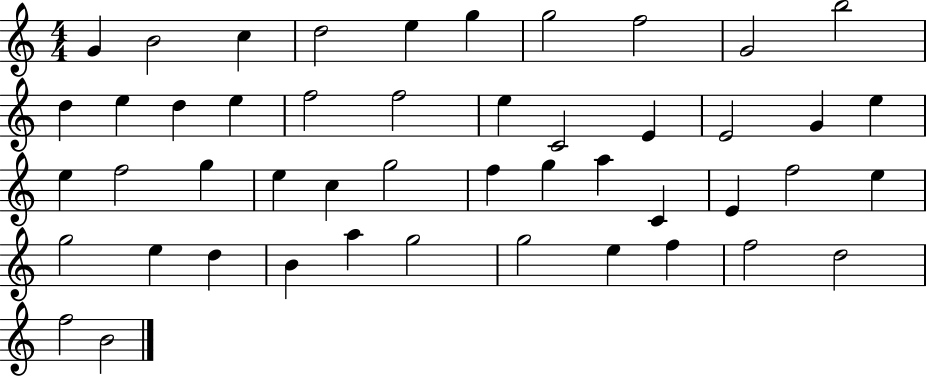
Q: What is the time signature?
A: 4/4